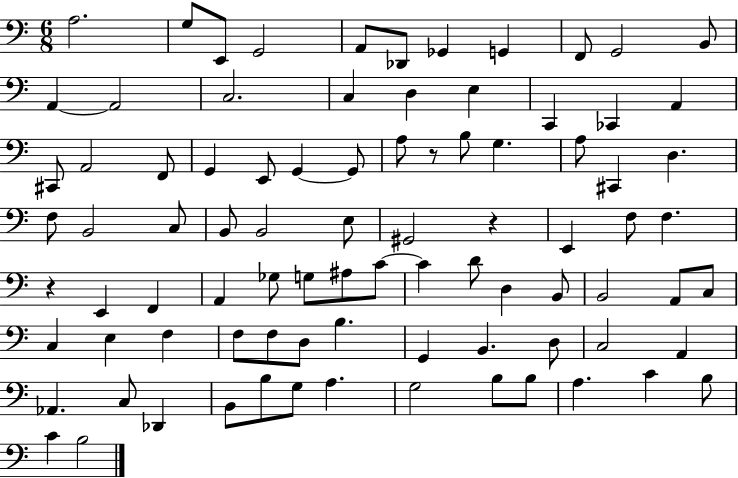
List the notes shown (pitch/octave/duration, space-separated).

A3/h. G3/e E2/e G2/h A2/e Db2/e Gb2/q G2/q F2/e G2/h B2/e A2/q A2/h C3/h. C3/q D3/q E3/q C2/q Cb2/q A2/q C#2/e A2/h F2/e G2/q E2/e G2/q G2/e A3/e R/e B3/e G3/q. A3/e C#2/q D3/q. F3/e B2/h C3/e B2/e B2/h E3/e G#2/h R/q E2/q F3/e F3/q. R/q E2/q F2/q A2/q Gb3/e G3/e A#3/e C4/e C4/q D4/e D3/q B2/e B2/h A2/e C3/e C3/q E3/q F3/q F3/e F3/e D3/e B3/q. G2/q B2/q. D3/e C3/h A2/q Ab2/q. C3/e Db2/q B2/e B3/e G3/e A3/q. G3/h B3/e B3/e A3/q. C4/q B3/e C4/q B3/h